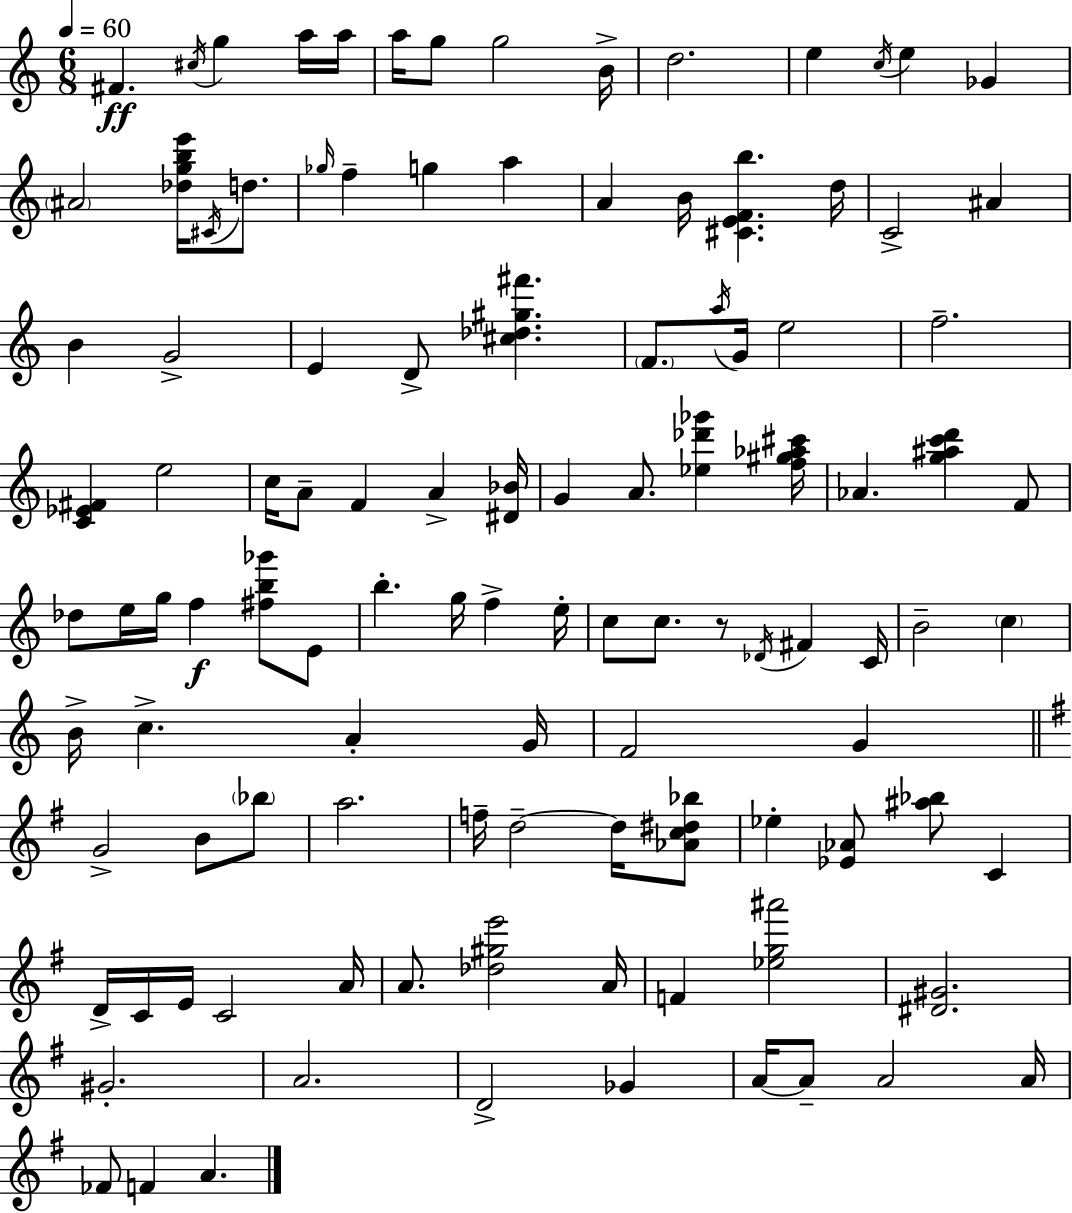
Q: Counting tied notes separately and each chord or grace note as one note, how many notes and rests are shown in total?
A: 110